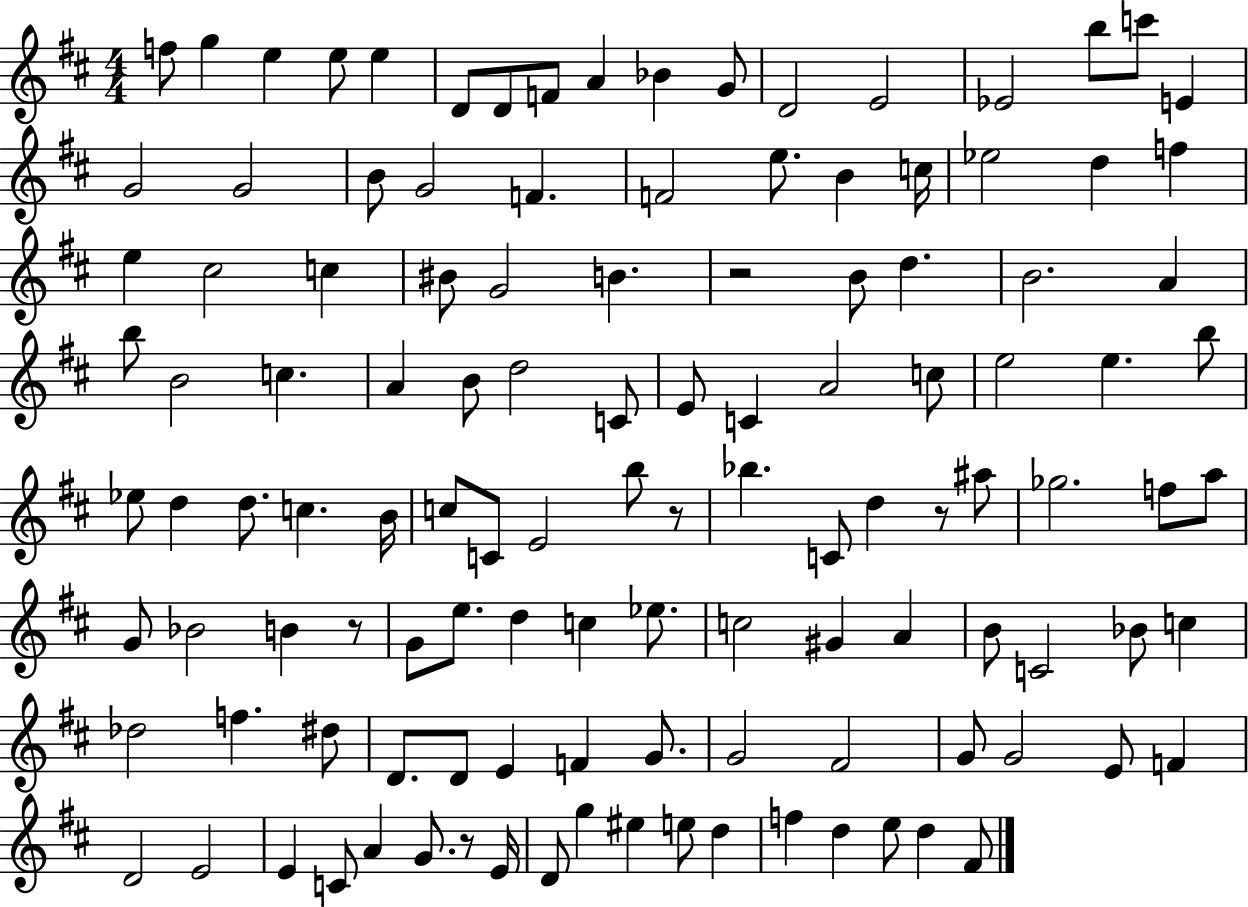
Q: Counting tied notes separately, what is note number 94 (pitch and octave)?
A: F#4